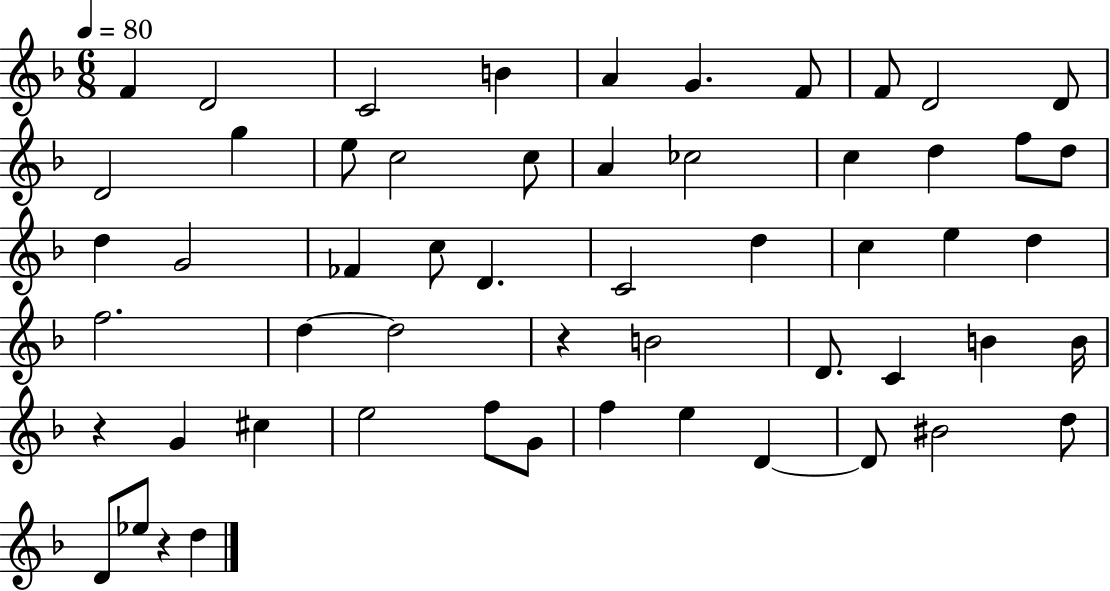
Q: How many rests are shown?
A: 3